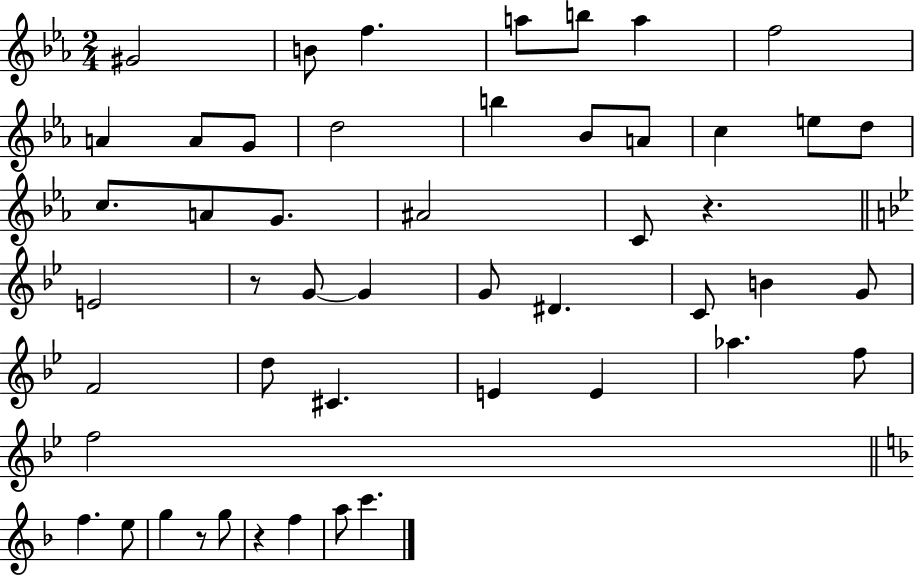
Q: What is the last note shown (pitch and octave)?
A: C6